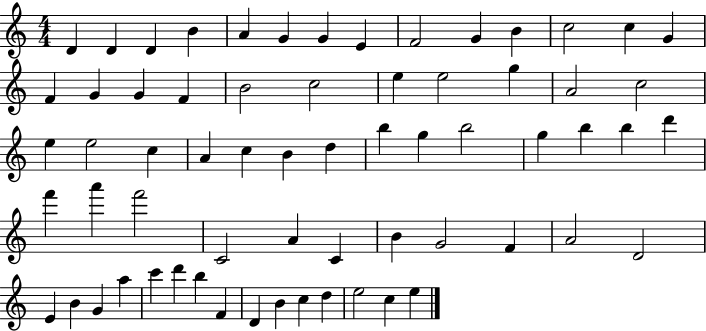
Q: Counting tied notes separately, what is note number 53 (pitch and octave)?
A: G4